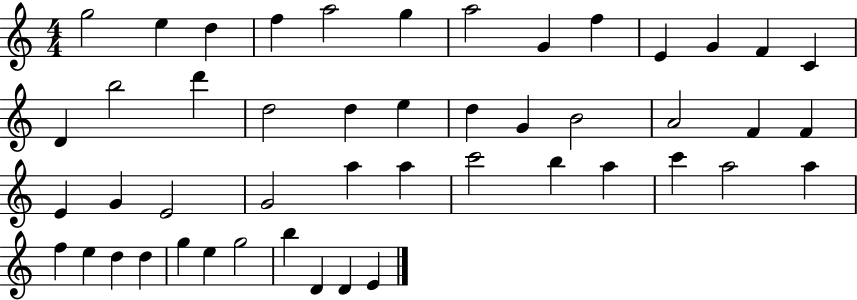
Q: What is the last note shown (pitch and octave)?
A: E4